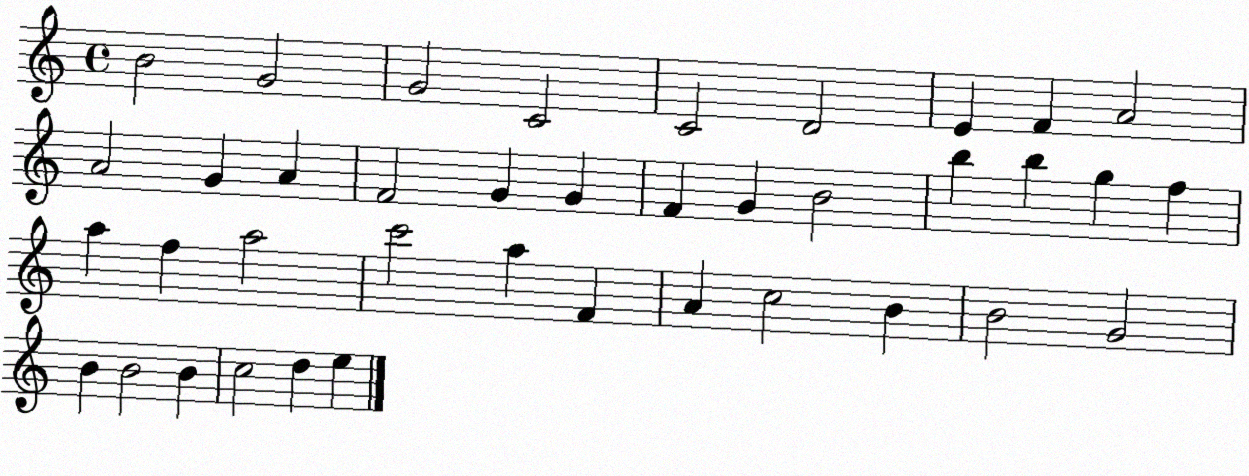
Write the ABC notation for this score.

X:1
T:
M:C
L:1/8
K:C
B4 G4 | G4 C4 | C4 D4 | E2 F2 A4 |
A4 G2 A2 | F4 G2 G2 | F2 G2 B4 | b2 b2 g2 f2 |
a2 f2 a4 | c'4 a2 F2 | A2 c4 B2 | B4 G4 |
B2 B4 B2 | c4 d2 e2 |]